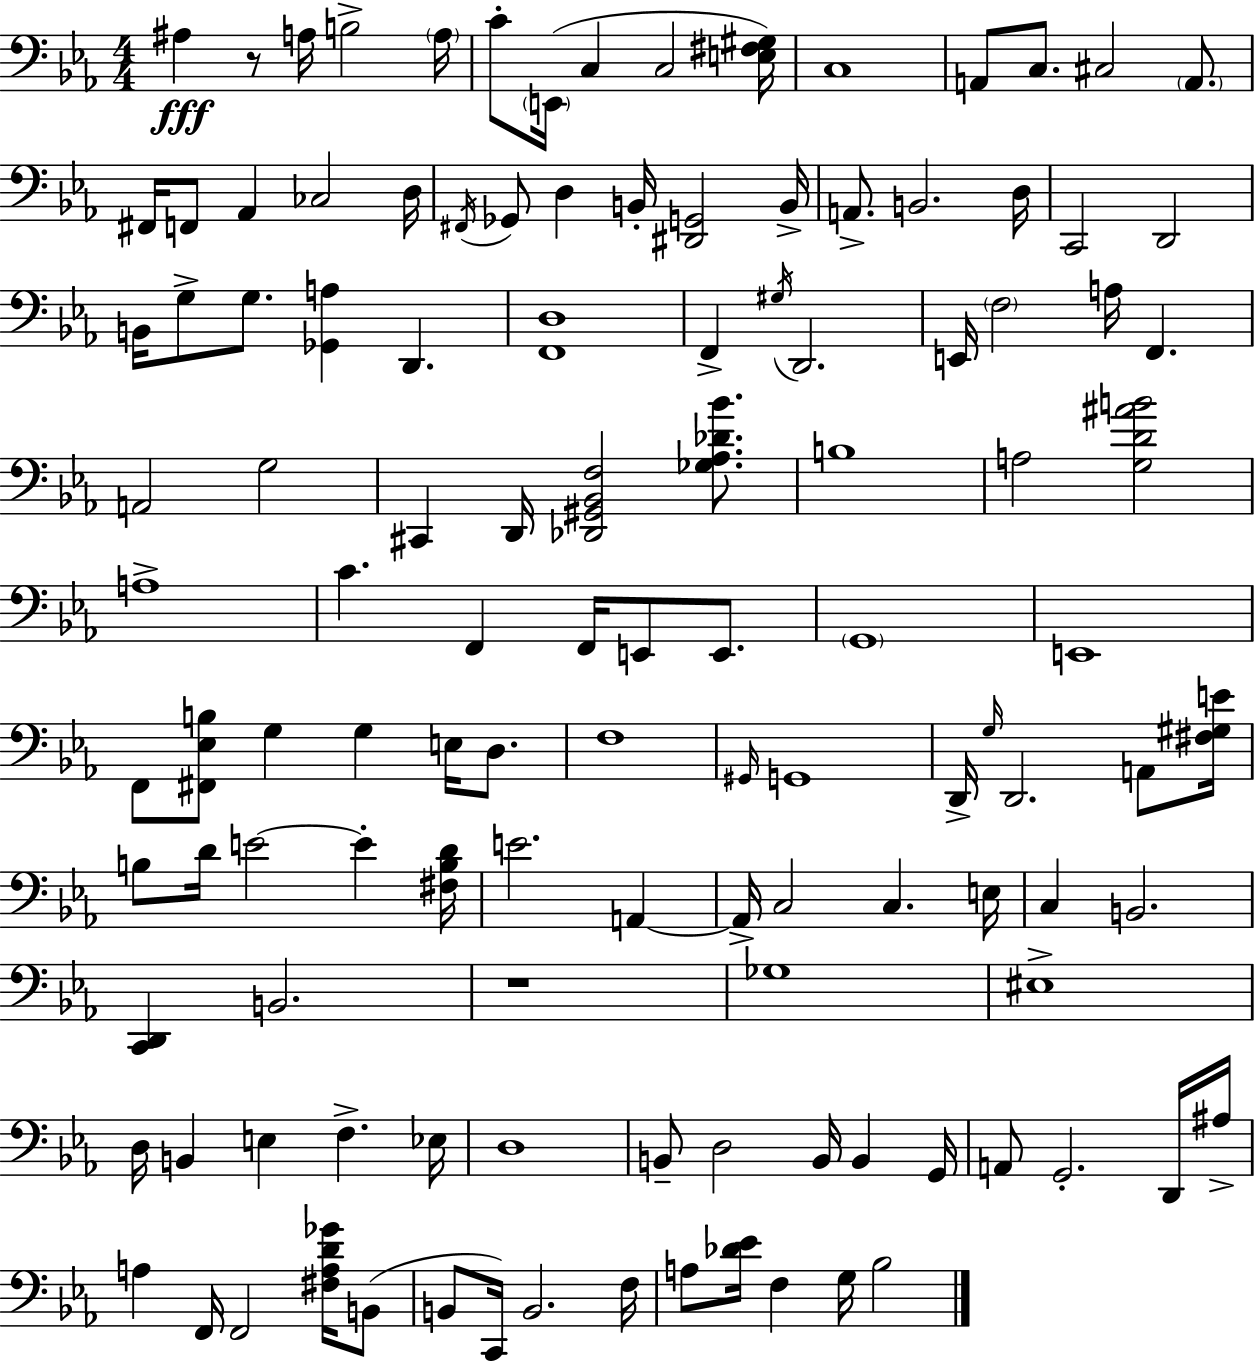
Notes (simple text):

A#3/q R/e A3/s B3/h A3/s C4/e E2/s C3/q C3/h [E3,F#3,G#3]/s C3/w A2/e C3/e. C#3/h A2/e. F#2/s F2/e Ab2/q Cb3/h D3/s {F#2/s} Gb2/e D3/q B2/s [D#2,G2]/h B2/s A2/e. B2/h. D3/s C2/h D2/h B2/s G3/e G3/e. [Gb2,A3]/q D2/q. [F2,D3]/w F2/q {G#3/s} D2/h. E2/s F3/h A3/s F2/q. A2/h G3/h C#2/q D2/s [Db2,G#2,Bb2,F3]/h [Gb3,Ab3,Db4,Bb4]/e. B3/w A3/h [G3,D4,A#4,B4]/h A3/w C4/q. F2/q F2/s E2/e E2/e. G2/w E2/w F2/e [F#2,Eb3,B3]/e G3/q G3/q E3/s D3/e. F3/w {G#2/s} G2/w D2/s {G3/s} D2/h. A2/e [F#3,G#3,E4]/s B3/e D4/s E4/h E4/q [F#3,B3,D4]/s E4/h. A2/q A2/s C3/h C3/q. E3/s C3/q B2/h. [C2,D2]/q B2/h. R/w Gb3/w E#3/w D3/s B2/q E3/q F3/q. Eb3/s D3/w B2/e D3/h B2/s B2/q G2/s A2/e G2/h. D2/s A#3/s A3/q F2/s F2/h [F#3,A3,D4,Gb4]/s B2/e B2/e C2/s B2/h. F3/s A3/e [Db4,Eb4]/s F3/q G3/s Bb3/h